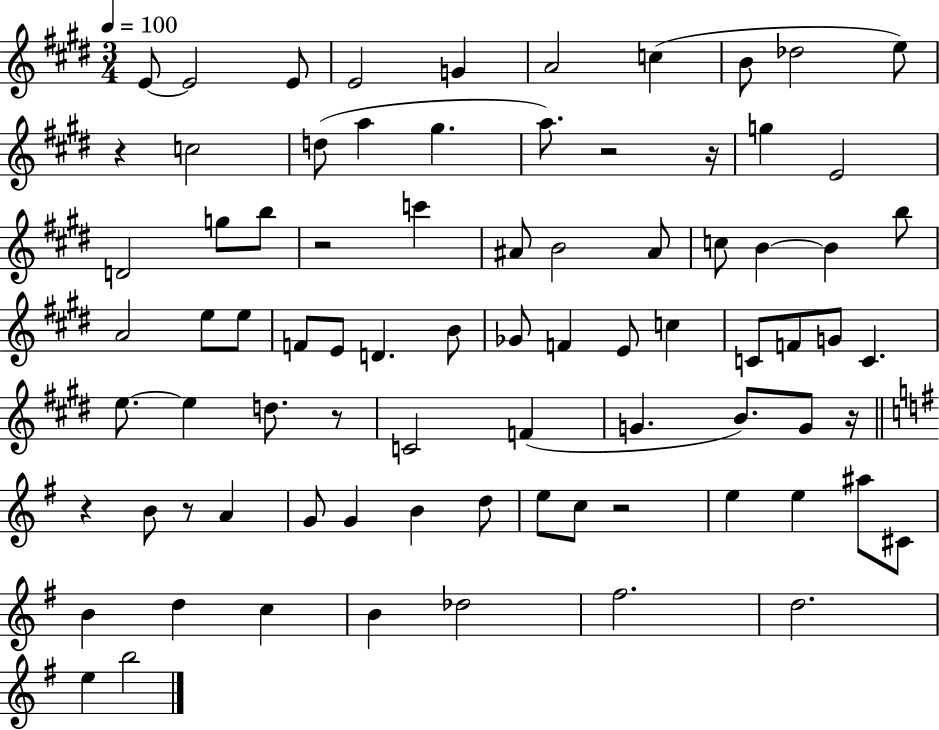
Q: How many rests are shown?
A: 9